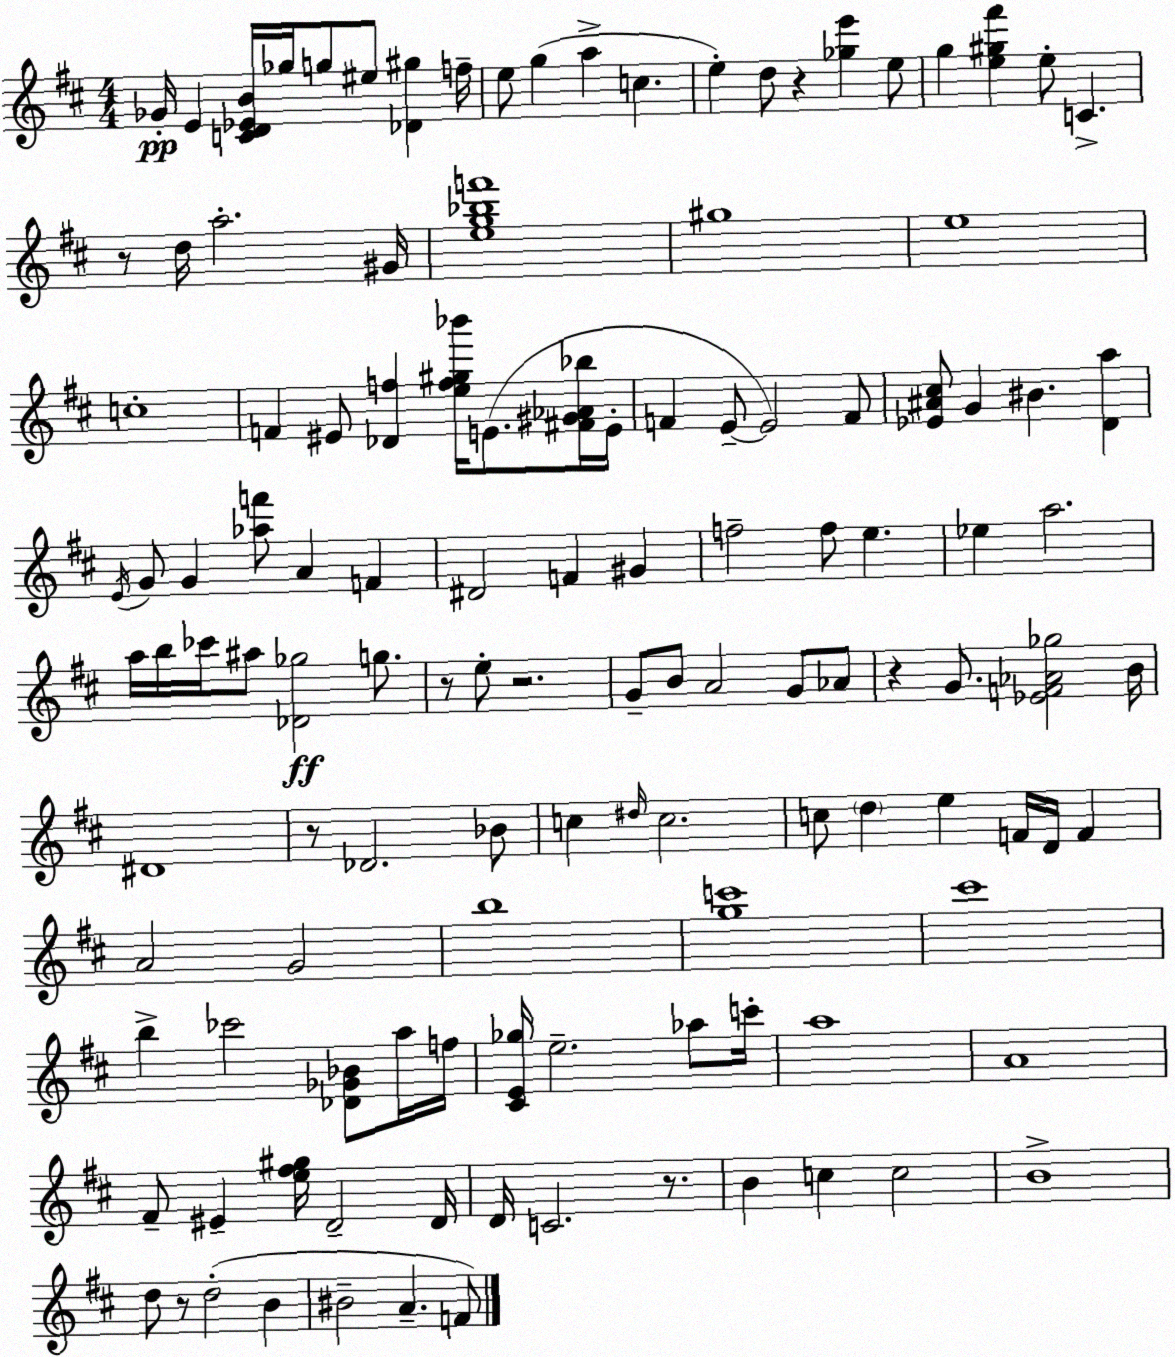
X:1
T:
M:4/4
L:1/8
K:D
!pp!._G/2 E2 [=CD_EB]/2 _g/2 =g ^e [_D^g]2 !tenuto!=f/2 | e (g2 !accent!a2 =c3 | .e2) d z2 [_ge']2 e | g2 [e^gf']2 .e !accent!=C3 |
z d/2 .a6 ^G/2 | [eg_b=f']8 | ^g8 | e8 |
.=c8 | =F2 ^E [_D=f]2 [=e=f^g_b']/2 (=E3/2 [^F^G_A_b]/2 .=E/2 | =F2 !tenuto!E- E4) =F | [_E^Ac] G2 ^B3 [D=a]2 |
{/E/2} G G2 [_a=f'] =A2 =F2 | ^D4 =F2 ^G2 | !tenuto!=f4 =f e3 | _e2 a6 |
a/2 b/2 _c'/2 ^a !ff![_D_g]4 =g3/2 | z .e z6 | !tenuto!G B A4 G _A | z2 G3/2 [_E=F_A_g]4 B/2 |
^D8 | z _D6 _B | =c2 {^d/2} =c6 | =c d2 e2 =F/2 D/2 =F2 |
A4 G4 | b8 | [g=c']8 | c'8 |
!accent!b2 _c'4 [_D_G_B] a/2 =f/2 | [CE_g]/2 !tenuto!e6 _a .=c'/2 | a8 | A8 |
!tenuto!F !tenuto!^E2 [=ef^g]/2 !tenuto!D4 D/2 | D/2 =C6 z3/2 | B2 =c2 =c4 | !accent!B8 |
d z (.d4 B2 | !tenuto!^B4 !tenuto!A3 =F) |]